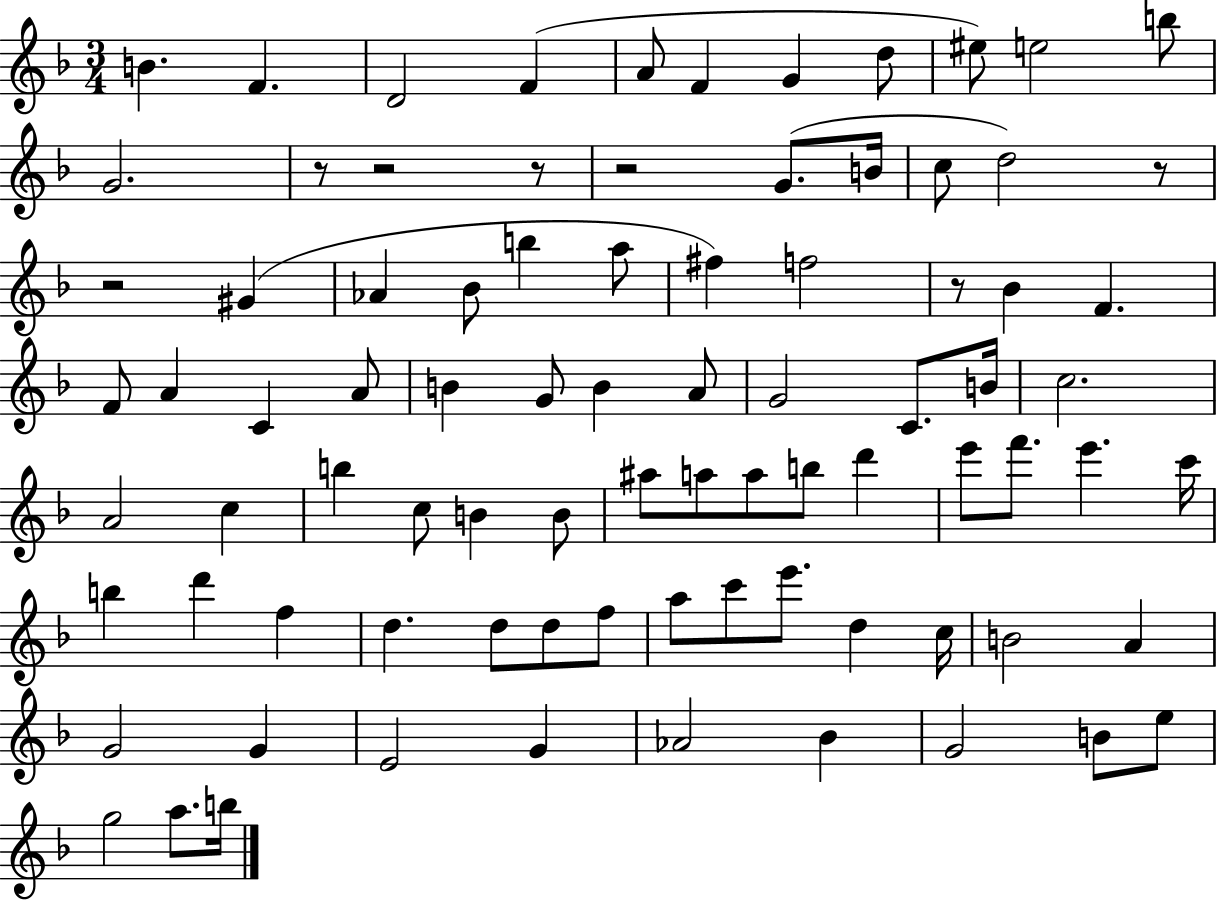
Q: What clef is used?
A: treble